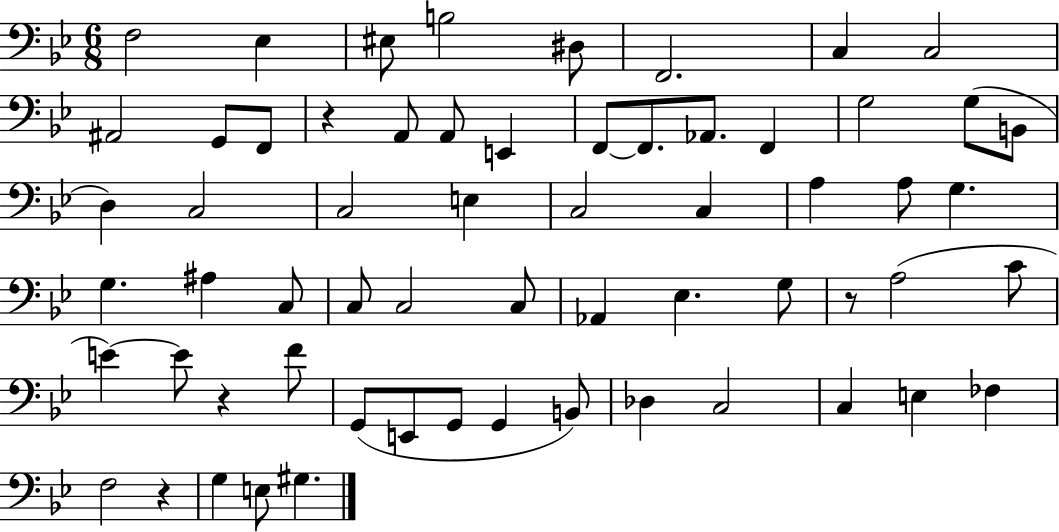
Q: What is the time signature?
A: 6/8